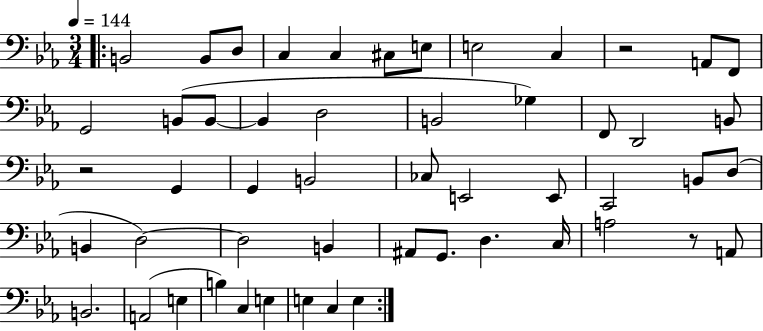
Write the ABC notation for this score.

X:1
T:
M:3/4
L:1/8
Q:1/4=144
K:Eb clef=bass
|: =B,,4 =B,, D, | C,2 C,2 ^C, =E, | =E,4 C,2 | z4 =A,, F,, |
G,,4 (=B,, =B,,- | =B,,2 D,4 | =B,,4 _G,2) | F,, D,,4 =B,, |
z4 G,,2 | G,,2 =B,,4 | _C, =E,,4 =E,, | C,,4 =B,, (D, |
=B,,2 D,4-) | D,4 =B,,2 | ^A,, G,,3/2 D,3 C,/2 | =A,4 z =A,, |
=B,,6 | (=A,,4 =E,2 | =B,2) C,2 =E,2 | =E,2 C,2 =E,2 :|